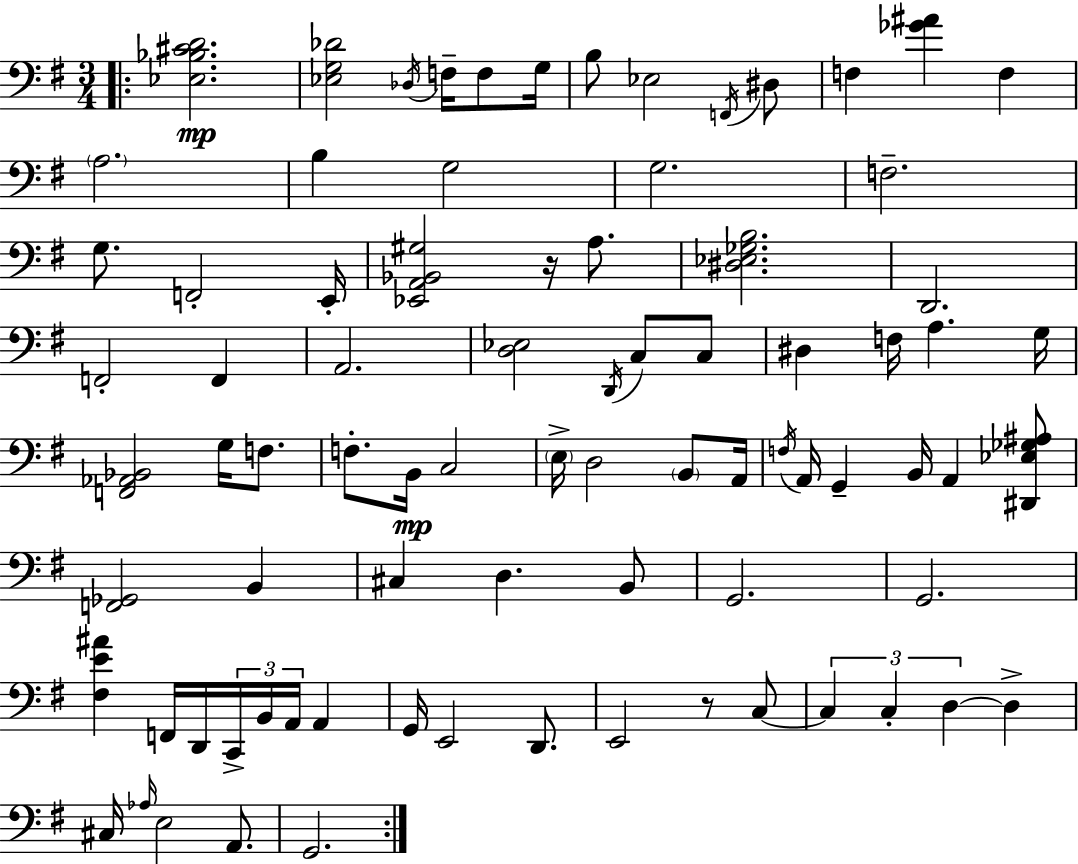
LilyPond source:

{
  \clef bass
  \numericTimeSignature
  \time 3/4
  \key e \minor
  \repeat volta 2 { \bar ".|:" <ees bes cis' d'>2.\mp | <ees g des'>2 \acciaccatura { des16 } f16-- f8 g16 | b8 ees2 \acciaccatura { f,16 } dis8 | f4 <ges' ais'>4 f4 | \break \parenthesize a2. | b4 g2 | g2. | f2.-- | \break g8. f,2-. e,16-. | <ees, a, bes, gis>2 r16 a8. | <dis ees ges b>2. | d,2. | \break f,2-. f,4 | a,2. | <d ees>2 \acciaccatura { d,16 } c8 c8 | dis4 f16 a4. g16 | \break <f, aes, bes,>2 g16 f8. | f8.-. b,16\mp c2 | \parenthesize e16-> d2 \parenthesize b,8 a,16 | \acciaccatura { f16 } a,16 g,4-- b,16 a,4 <dis, ees ges ais>8 | \break <f, ges,>2 b,4 | cis4 d4. b,8 | g,2. | g,2. | \break <fis e' ais'>4 f,16 d,16 \tuplet 3/2 { c,16-> b,16 a,16 } a,4 | g,16 e,2 d,8. | e,2 r8 c8~ | \tuplet 3/2 { c4 c4-. d4~ } d4-> | \break cis16 \grace { aes16 } e2 a,8. | g,2. | }
}